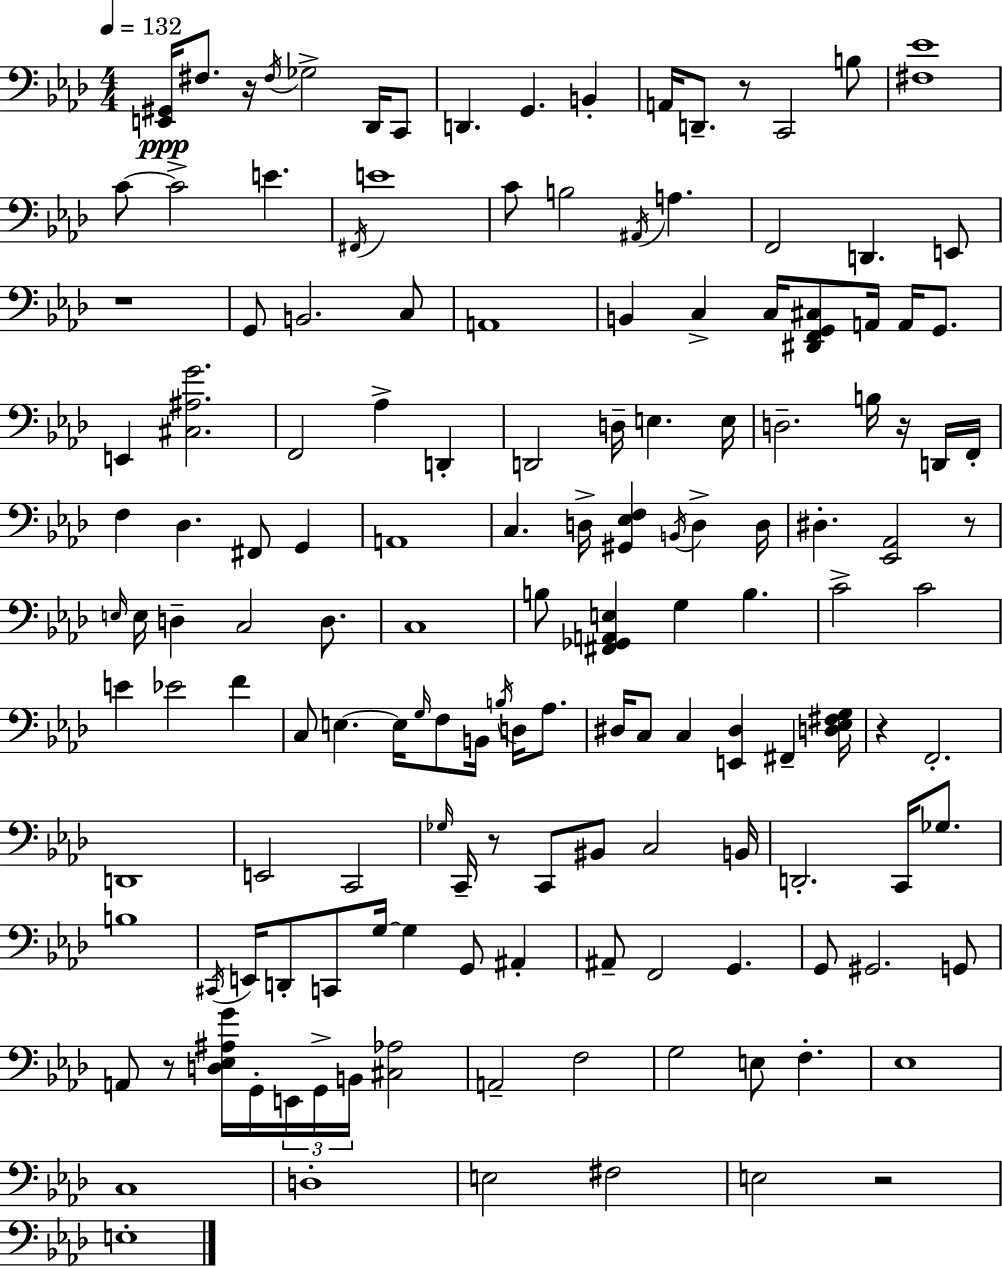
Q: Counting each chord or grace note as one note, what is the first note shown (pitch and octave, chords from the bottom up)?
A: [E2,G#2]